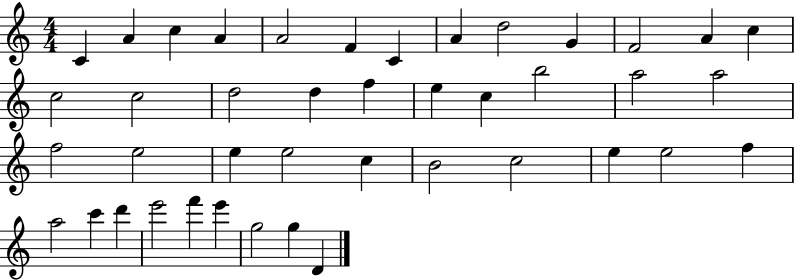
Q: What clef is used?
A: treble